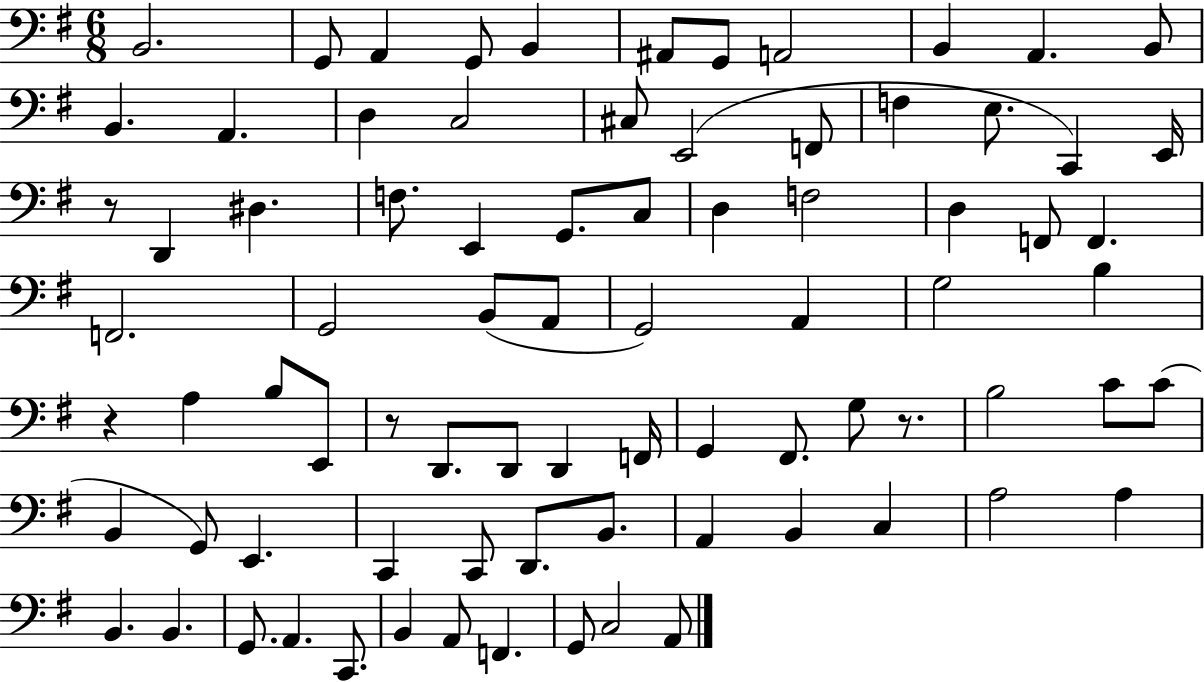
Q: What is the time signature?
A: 6/8